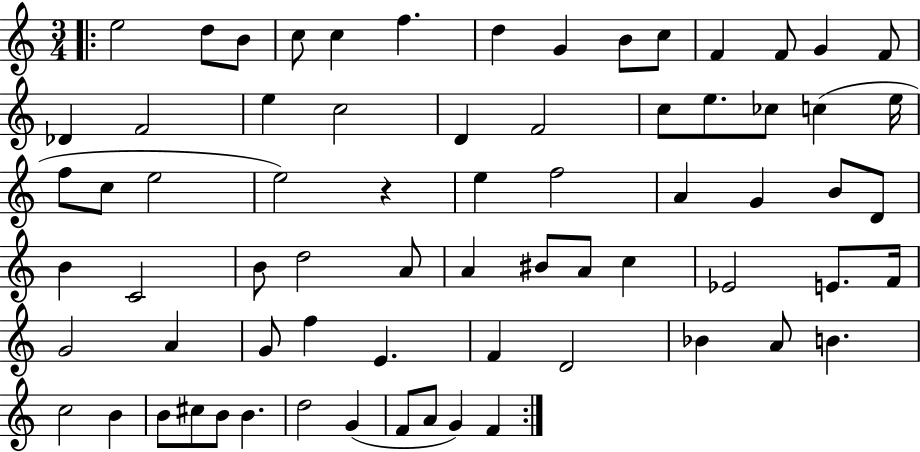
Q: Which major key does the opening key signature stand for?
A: C major